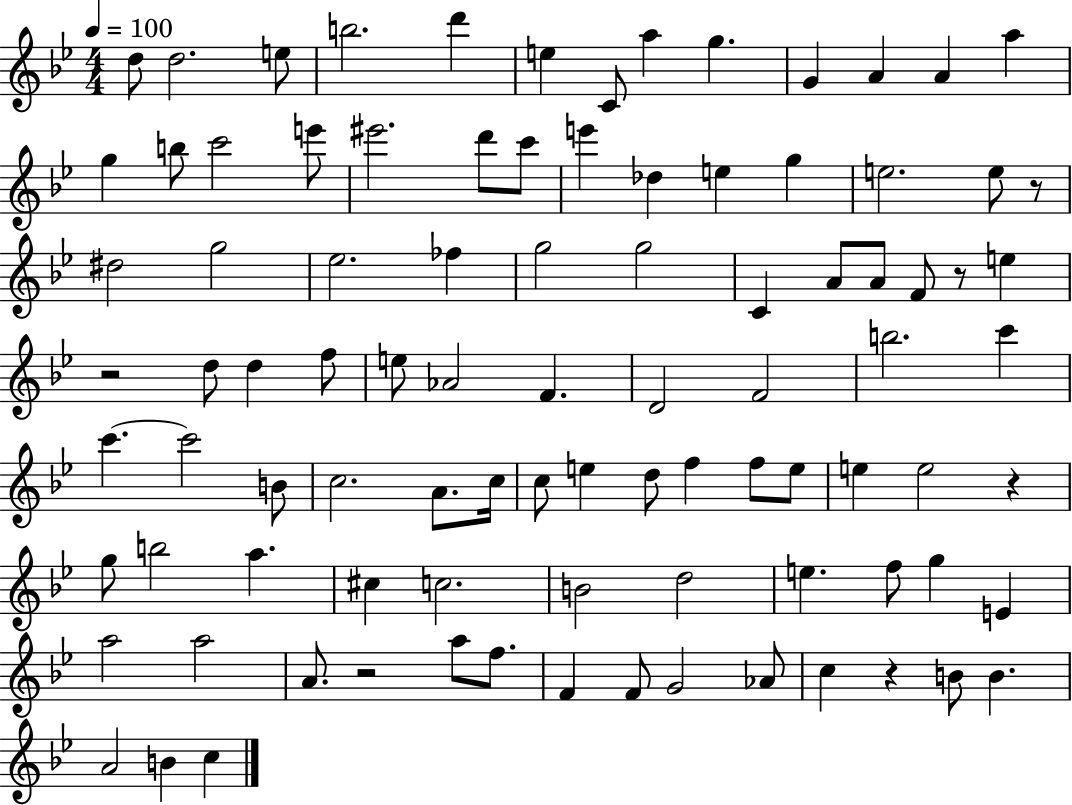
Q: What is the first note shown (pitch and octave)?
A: D5